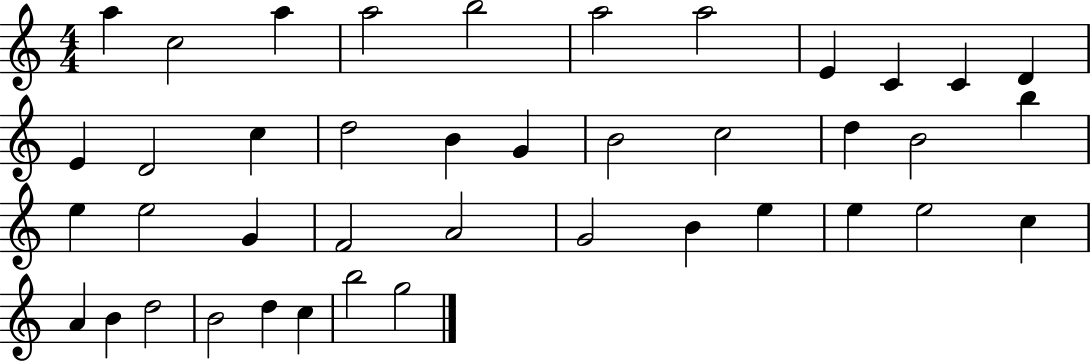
X:1
T:
M:4/4
L:1/8
K:C
a2 c4 a2 | a4 b4 | a4 a4 | E2 C2 C2 D2 |
E2 D4 c2 | d4 B2 G2 | B4 c4 | d2 B4 b2 |
e2 e4 G2 | F4 A4 | G4 B2 e2 | e2 e4 c2 |
A2 B2 d4 | B4 d2 c2 | b4 g4 |]